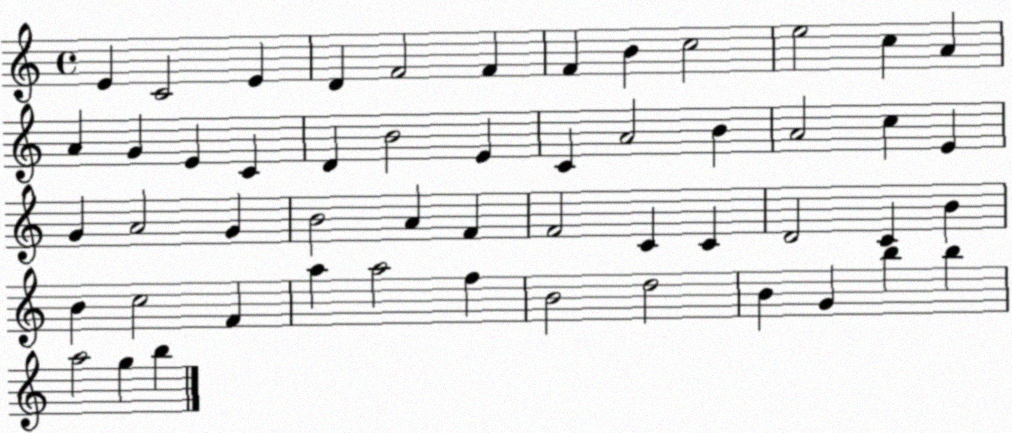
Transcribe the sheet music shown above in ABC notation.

X:1
T:
M:C
L:1/8
K:C
E2 C4 E2 | D2 F4 F2 | F2 B2 c4 | e4 c2 A2 |
A2 G2 E2 C2 | D2 B4 E2 | C2 A4 B2 | A4 c2 E2 |
G2 A4 G2 | B4 A2 F2 | F4 C2 C2 | D4 C2 B2 |
B2 c4 F2 | a2 a4 f2 | B4 d4 | B2 G2 b2 b2 |
a4 g2 b2 |]